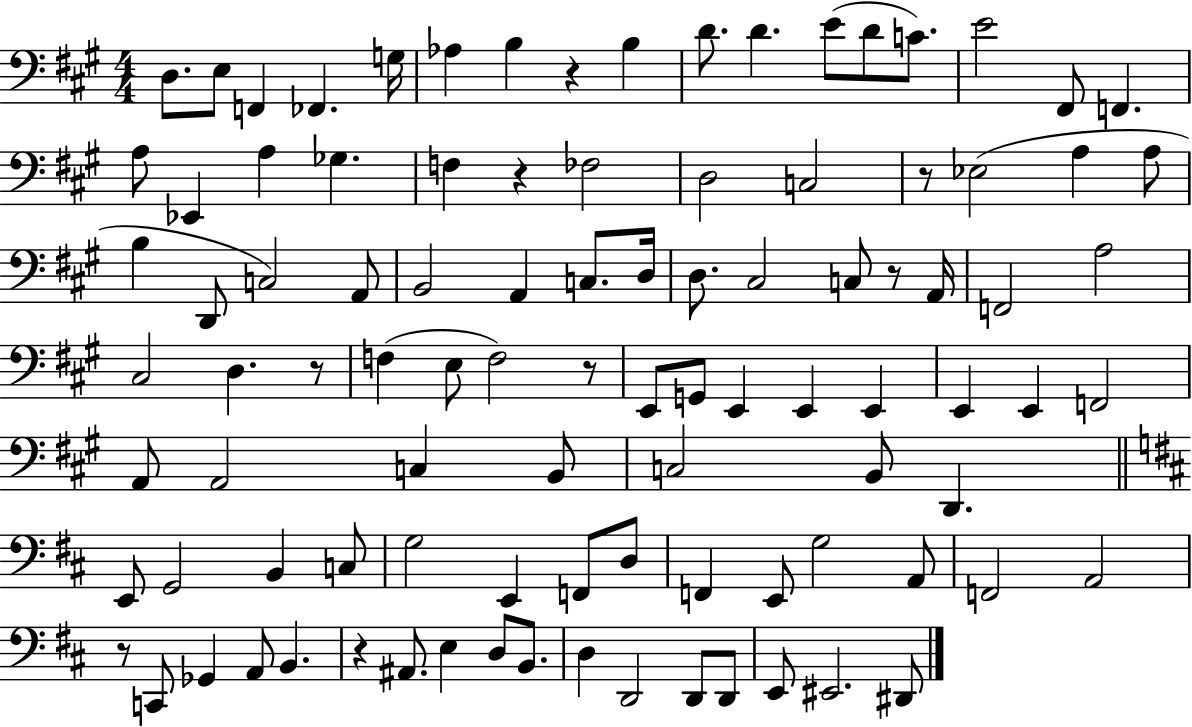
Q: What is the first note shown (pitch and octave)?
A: D3